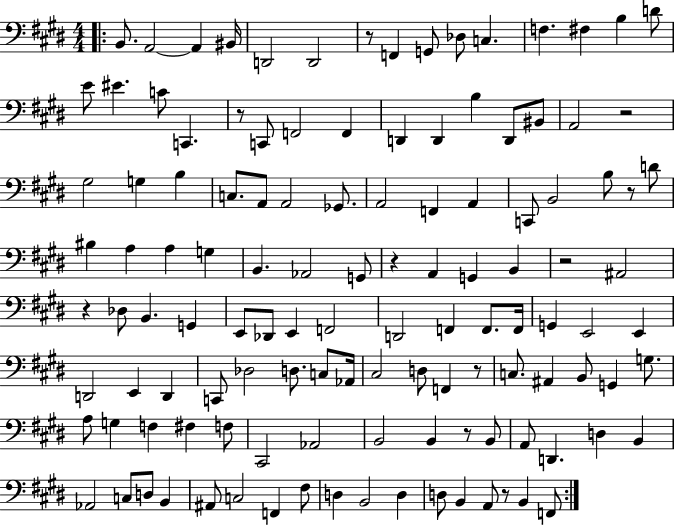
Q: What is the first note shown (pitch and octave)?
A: B2